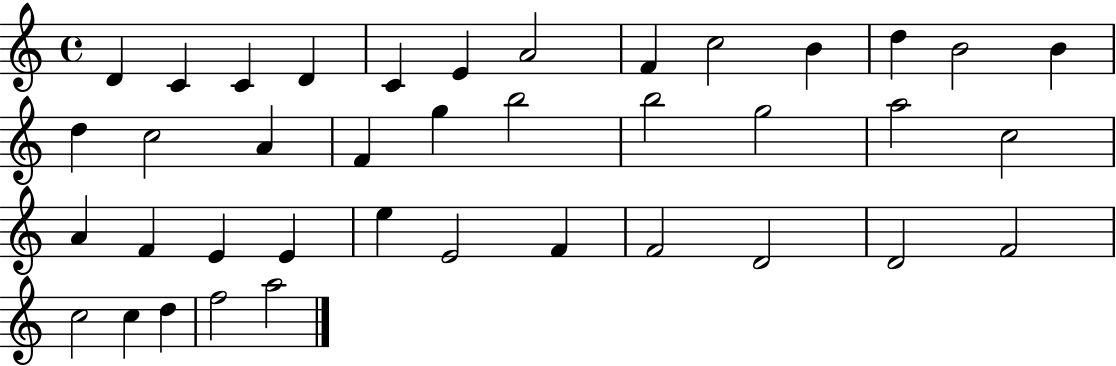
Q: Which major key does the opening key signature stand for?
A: C major